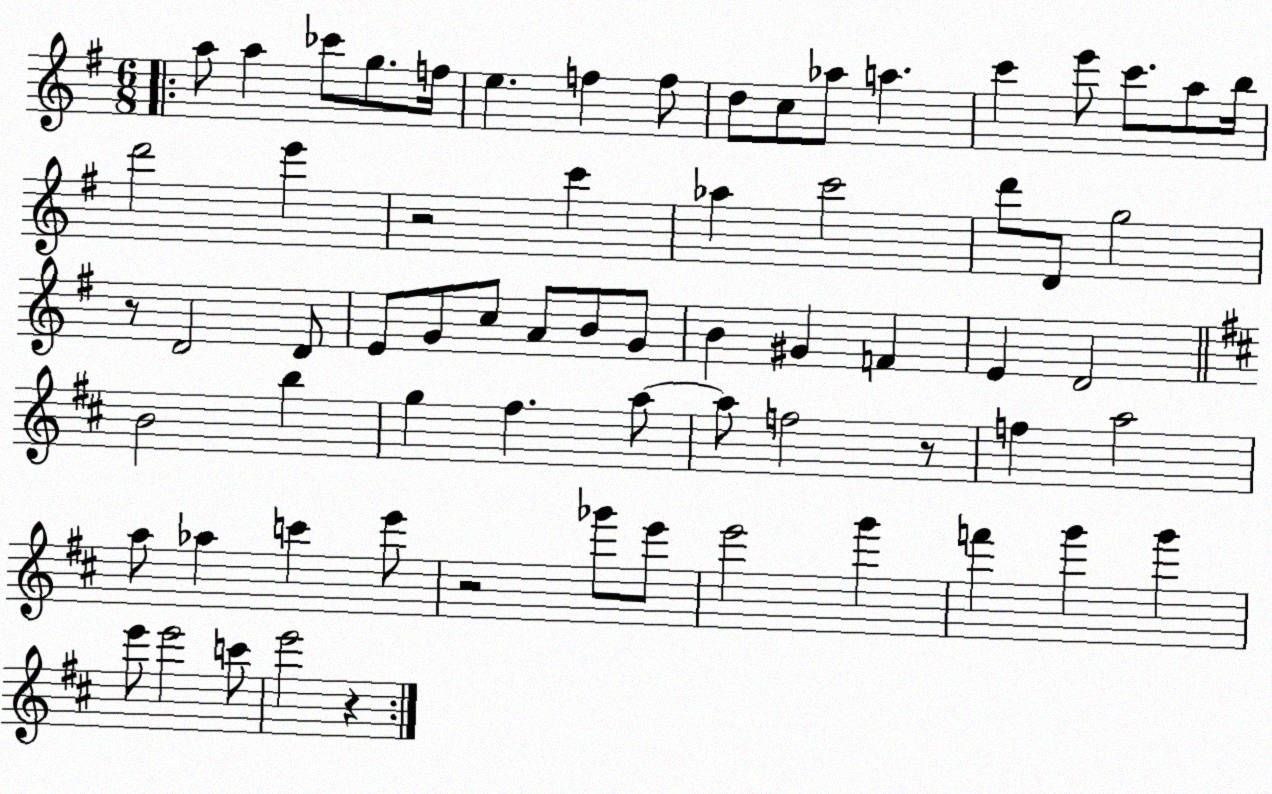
X:1
T:
M:6/8
L:1/8
K:G
|: a a2 _c' g3/2 =f/2 | e3 =f2 =f | d c _a =a3 | c'2 e' c'3/2 a b/2 |
d'4 e'2 | z4 c'2 | _a2 c'4 | d' D g4 |
z D4 D | E G c A B G | B2 ^G2 =F2 | E2 D4 ||
K:Bm
B4 b2 | g2 f3 a- | a =f4 z | =f2 a4 |
a _a2 =c'2 e' | z4 _g' e' | e'4 g'2 | =f'2 g'2 g'2 |
e' e'4 =c' | e'4 z2 :|